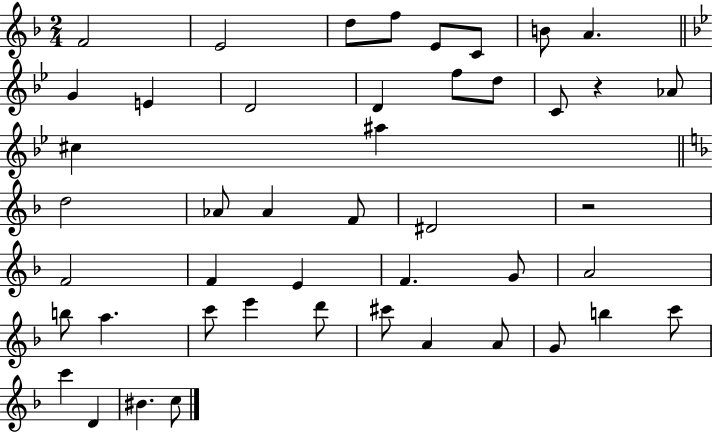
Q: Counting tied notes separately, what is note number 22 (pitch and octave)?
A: F4